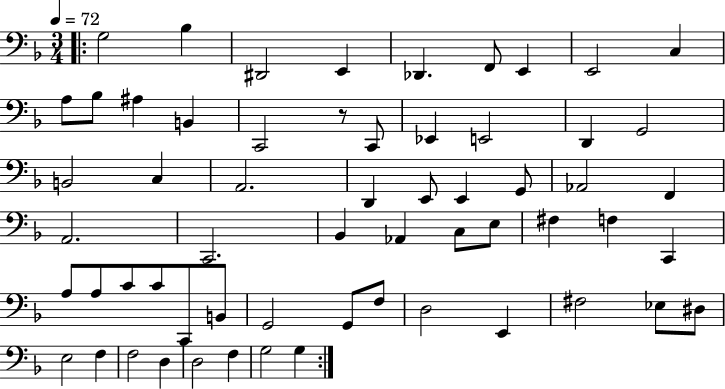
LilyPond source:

{
  \clef bass
  \numericTimeSignature
  \time 3/4
  \key f \major
  \tempo 4 = 72
  \repeat volta 2 { \bar ".|:" g2 bes4 | dis,2 e,4 | des,4. f,8 e,4 | e,2 c4 | \break a8 bes8 ais4 b,4 | c,2 r8 c,8 | ees,4 e,2 | d,4 g,2 | \break b,2 c4 | a,2. | d,4 e,8 e,4 g,8 | aes,2 f,4 | \break a,2. | c,2. | bes,4 aes,4 c8 e8 | fis4 f4 c,4 | \break a8 a8 c'8 c'8 c,8 b,8 | g,2 g,8 f8 | d2 e,4 | fis2 ees8 dis8 | \break e2 f4 | f2 d4 | d2 f4 | g2 g4 | \break }
}